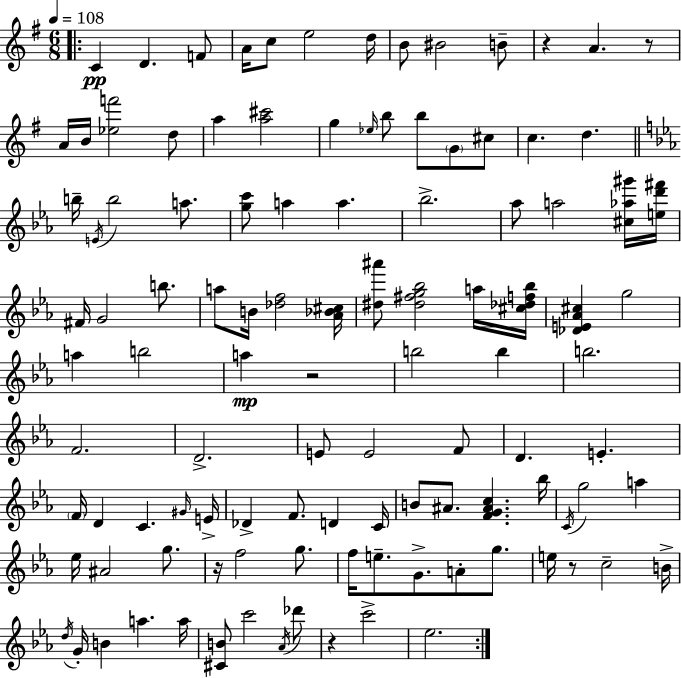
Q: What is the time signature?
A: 6/8